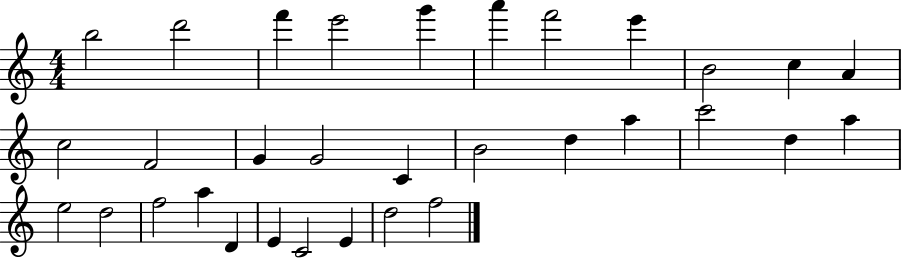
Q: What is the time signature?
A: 4/4